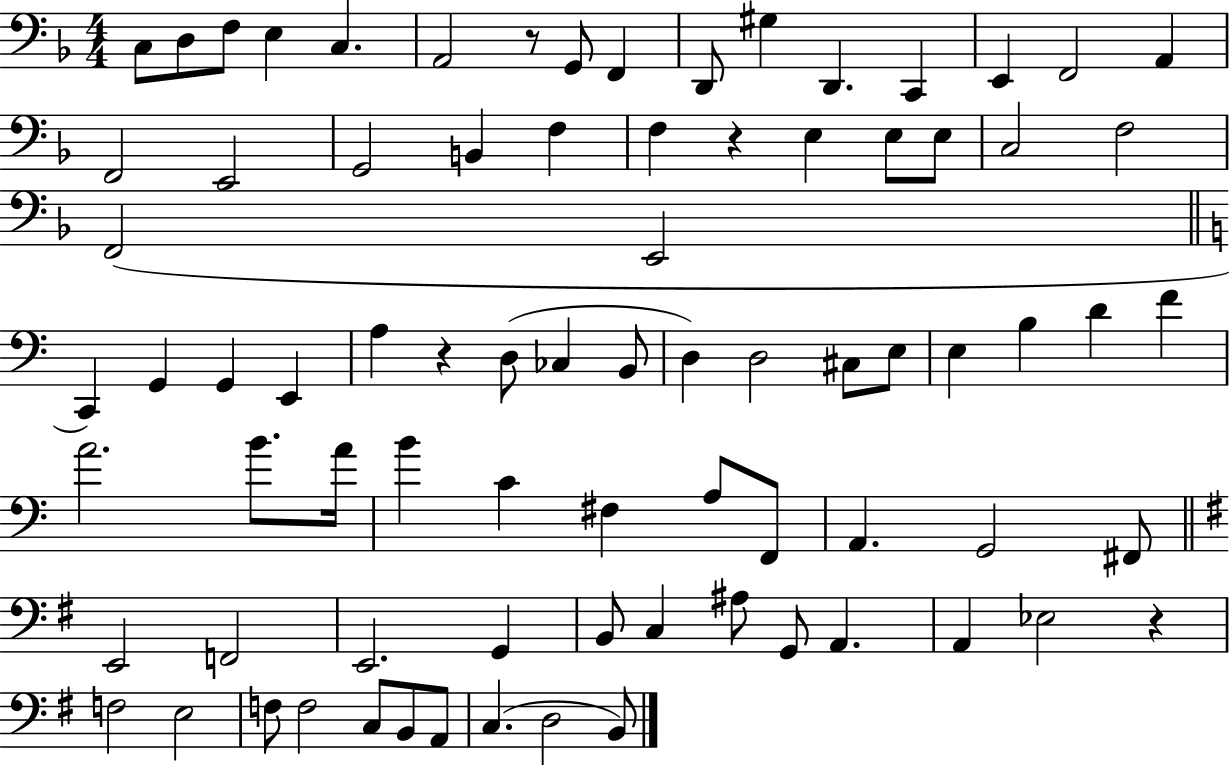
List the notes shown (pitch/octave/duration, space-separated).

C3/e D3/e F3/e E3/q C3/q. A2/h R/e G2/e F2/q D2/e G#3/q D2/q. C2/q E2/q F2/h A2/q F2/h E2/h G2/h B2/q F3/q F3/q R/q E3/q E3/e E3/e C3/h F3/h F2/h E2/h C2/q G2/q G2/q E2/q A3/q R/q D3/e Cb3/q B2/e D3/q D3/h C#3/e E3/e E3/q B3/q D4/q F4/q A4/h. B4/e. A4/s B4/q C4/q F#3/q A3/e F2/e A2/q. G2/h F#2/e E2/h F2/h E2/h. G2/q B2/e C3/q A#3/e G2/e A2/q. A2/q Eb3/h R/q F3/h E3/h F3/e F3/h C3/e B2/e A2/e C3/q. D3/h B2/e